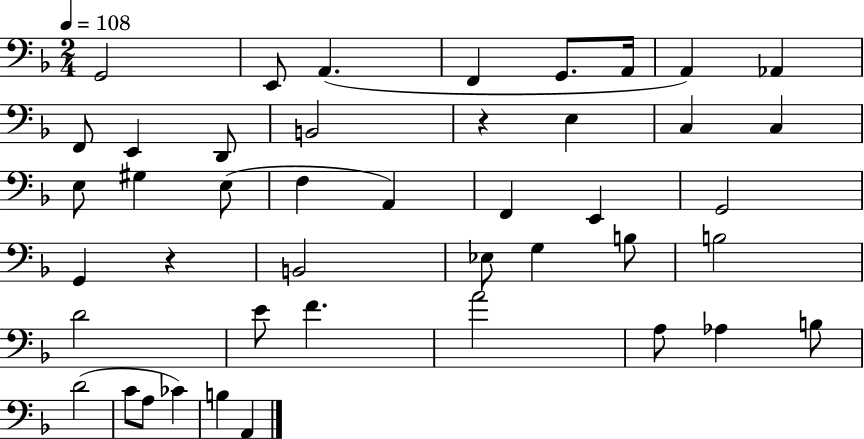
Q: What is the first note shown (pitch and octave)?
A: G2